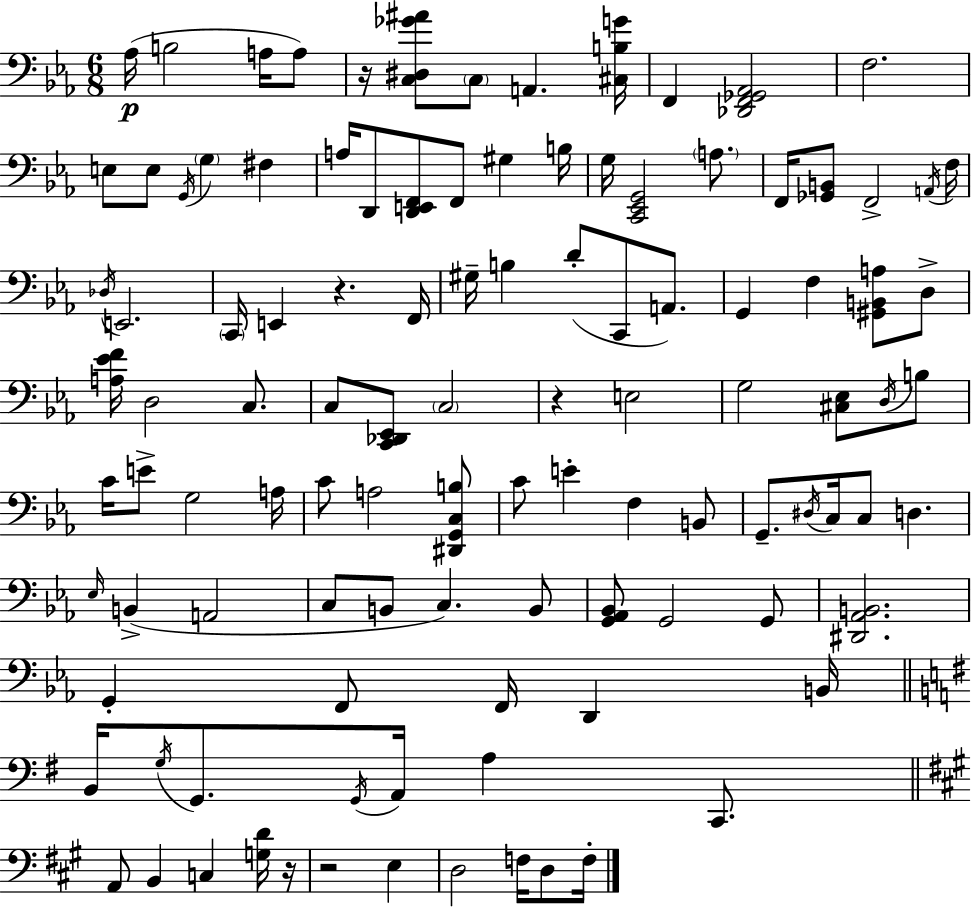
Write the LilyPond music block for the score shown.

{
  \clef bass
  \numericTimeSignature
  \time 6/8
  \key c \minor
  aes16(\p b2 a16 a8) | r16 <c dis ges' ais'>8 \parenthesize c8 a,4. <cis b g'>16 | f,4 <des, f, ges, aes,>2 | f2. | \break e8 e8 \acciaccatura { g,16 } \parenthesize g4 fis4 | a16 d,8 <d, e, f,>8 f,8 gis4 b16 | g16 <c, ees, g,>2 \parenthesize a8. | f,16 <ges, b,>8 f,2-> \acciaccatura { a,16 } f16 | \break \acciaccatura { des16 } e,2. | \parenthesize c,16 e,4 r4. f,16 | gis16-- b4 d'8-.( c,8 a,8.) | g,4 f4 <gis, b, a>8 d8-> | \break <a ees' f'>16 d2 c8. | c8 <c, des, ees,>8 \parenthesize c2 | r4 e2 | g2 <cis ees>8 \acciaccatura { d16 } b8 | \break c'16 e'8-> g2 a16 | c'8 a2 <dis, g, c b>8 | c'8 e'4-. f4 b,8 | g,8.-- \acciaccatura { dis16 } c16 c8 d4. | \break \grace { ees16 } b,4->( a,2 | c8 b,8 c4.) b,8 | <g, aes, bes,>8 g,2 g,8 | <dis, aes, b,>2. | \break g,4-. f,8 f,16 d,4 b,16 | \bar "||" \break \key g \major b,16 \acciaccatura { g16 } g,8. \acciaccatura { g,16 } a,16 a4 c,8. | \bar "||" \break \key a \major a,8 b,4 c4 <g d'>16 r16 | r2 e4 | d2 f16 d8 f16-. | \bar "|."
}